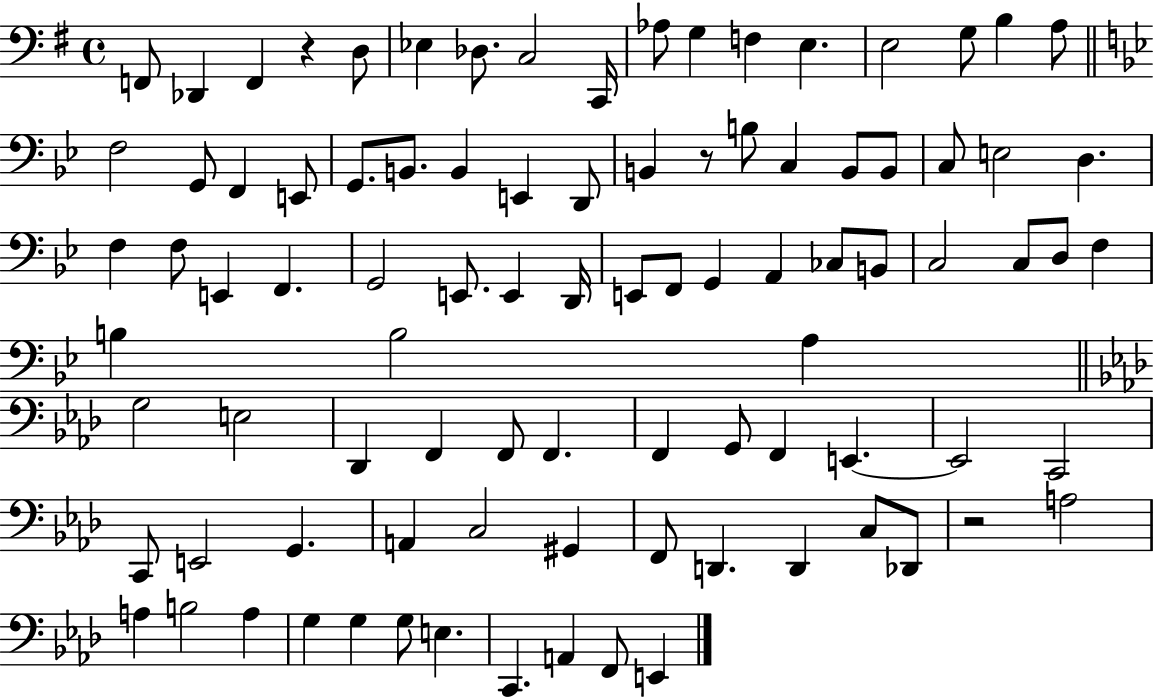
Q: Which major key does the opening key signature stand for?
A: G major